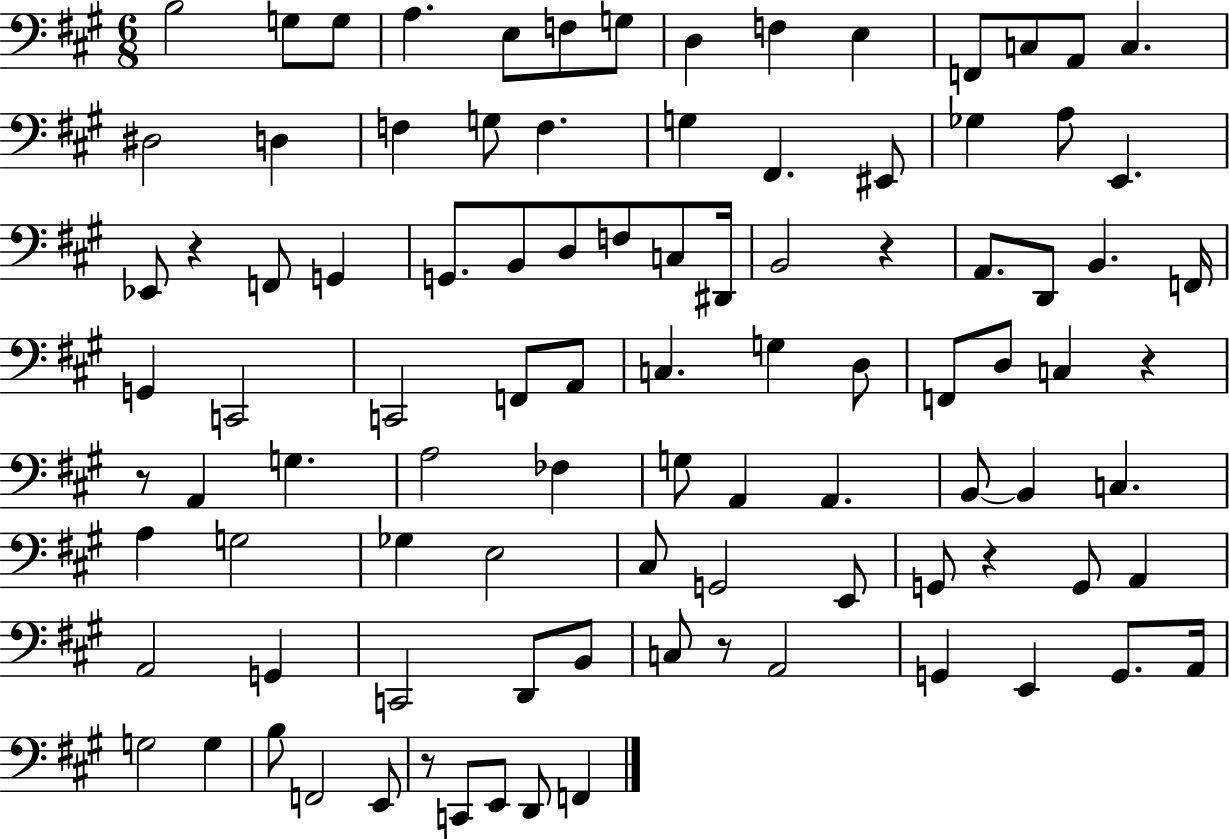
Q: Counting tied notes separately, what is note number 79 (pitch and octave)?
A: E2